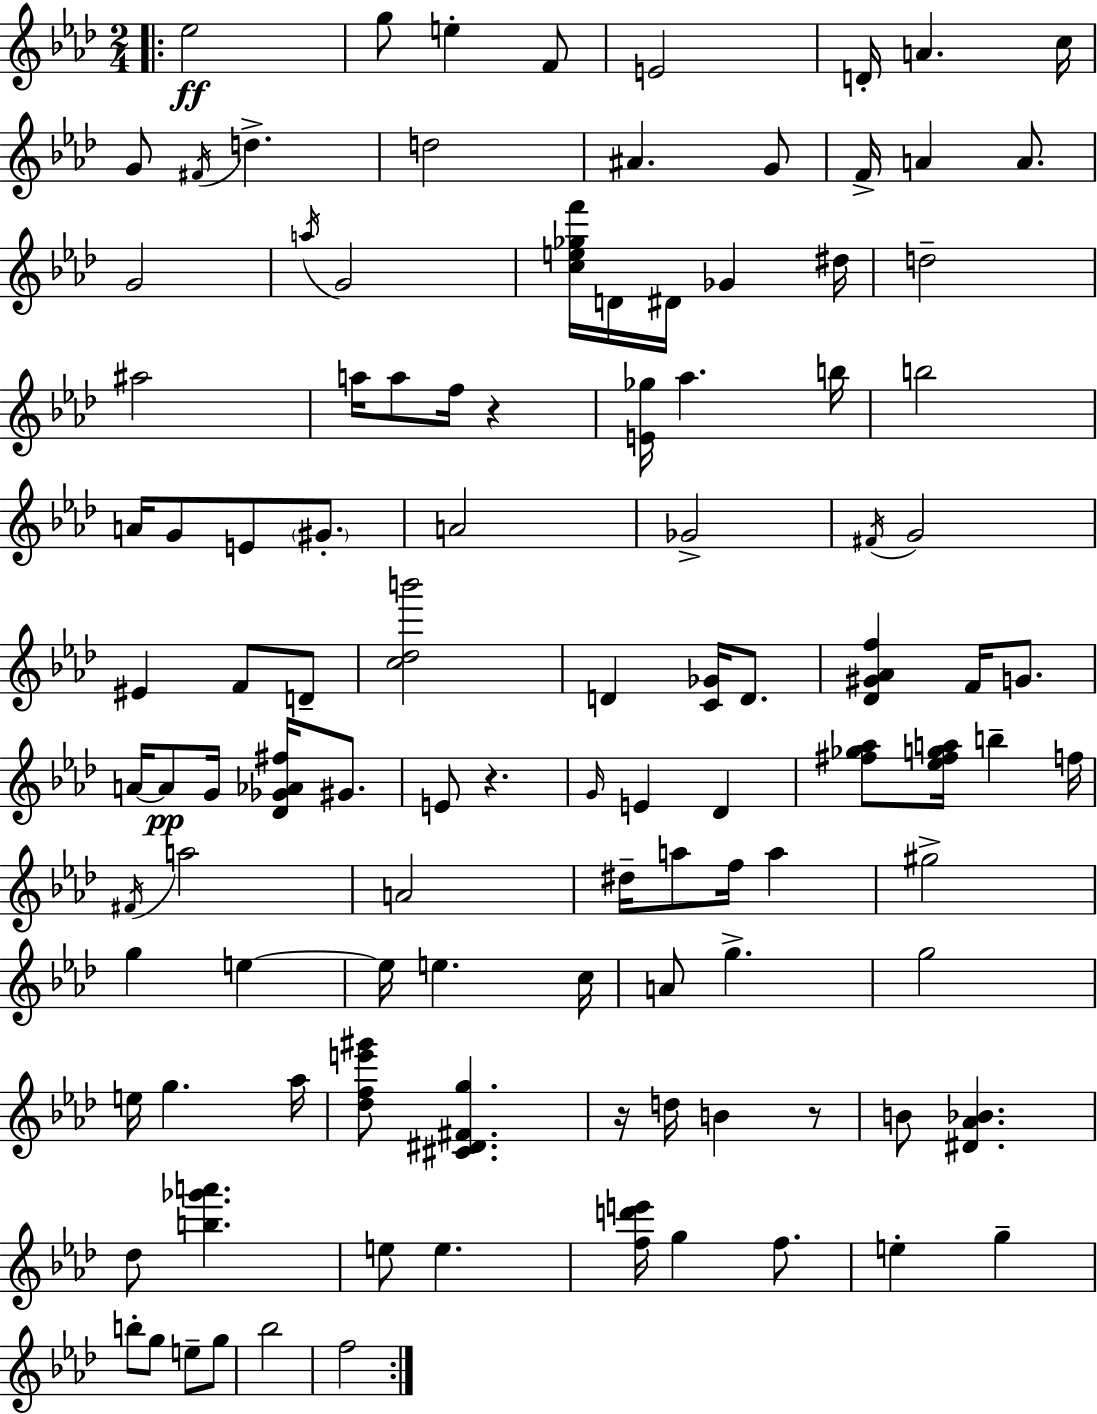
{
  \clef treble
  \numericTimeSignature
  \time 2/4
  \key f \minor
  \repeat volta 2 { \bar ".|:" ees''2\ff | g''8 e''4-. f'8 | e'2 | d'16-. a'4. c''16 | \break g'8 \acciaccatura { fis'16 } d''4.-> | d''2 | ais'4. g'8 | f'16-> a'4 a'8. | \break g'2 | \acciaccatura { a''16 } g'2 | <c'' e'' ges'' f'''>16 d'16 dis'16 ges'4 dis''16 | d''2-- | \break ais''2 | a''16 a''8 f''16 r4 | <e' ges''>16 aes''4. b''16 | b''2 | \break a'16 g'8 e'8 \parenthesize gis'8.-. | a'2 | ges'2-> | \acciaccatura { fis'16 } g'2 | \break eis'4 f'8 d'8-- | <c'' des'' b'''>2 | d'4 <c' ges'>16 d'8. | <des' gis' aes' f''>4 f'16 g'8. | \break a'16~ a'8\pp g'16 <des' ges' aes' fis''>16 gis'8. | e'8 r4. | \grace { g'16 } e'4 des'4 | <fis'' ges'' aes''>8 <ees'' fis'' g'' a''>16 b''4-- f''16 | \break \acciaccatura { fis'16 } a''2 | a'2 | dis''16-- a''8 f''16 a''4 | gis''2-> | \break g''4 e''4~ | e''16 e''4. c''16 | a'8 g''4.-> | g''2 | \break e''16 g''4. aes''16 | <des'' f'' e''' gis'''>8 <cis' dis' fis' g''>4. | r16 d''16 b'4 r8 | b'8 <dis' aes' bes'>4. | \break des''8 <b'' ges''' a'''>4. | e''8 e''4. | <f'' d''' e'''>16 g''4 f''8. | e''4-. g''4-- | \break b''8-. g''8 e''8-- g''8 | bes''2 | f''2 | }
}